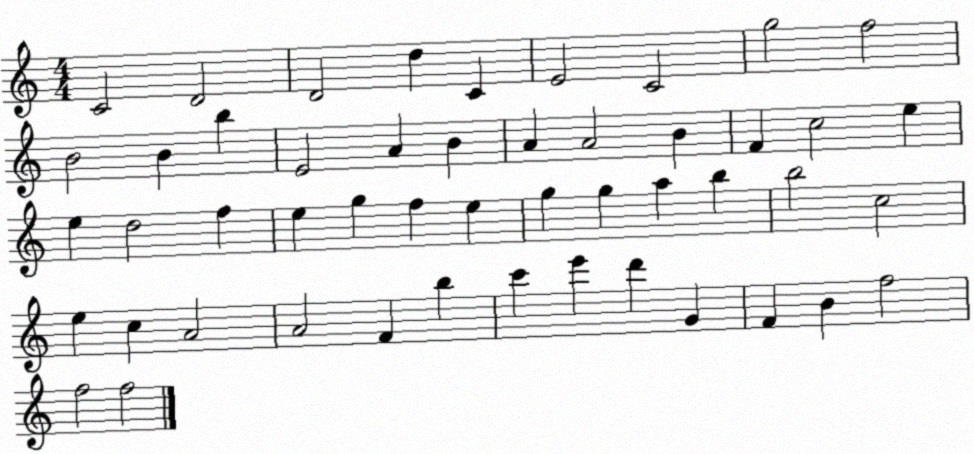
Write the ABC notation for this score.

X:1
T:
M:4/4
L:1/8
K:C
C4 D4 | D4 d2 C2 | E4 C4 | g4 f4 |
B4 B2 b2 | E4 A2 B2 | A2 A4 B2 | F2 c4 e2 |
e2 d4 f2 | e2 g2 f2 e2 | g2 g2 a2 b2 | b4 c4 |
e2 c2 A4 | A4 F2 b2 | c'2 e'2 d'2 G2 | F2 B2 f4 |
f4 f4 |]